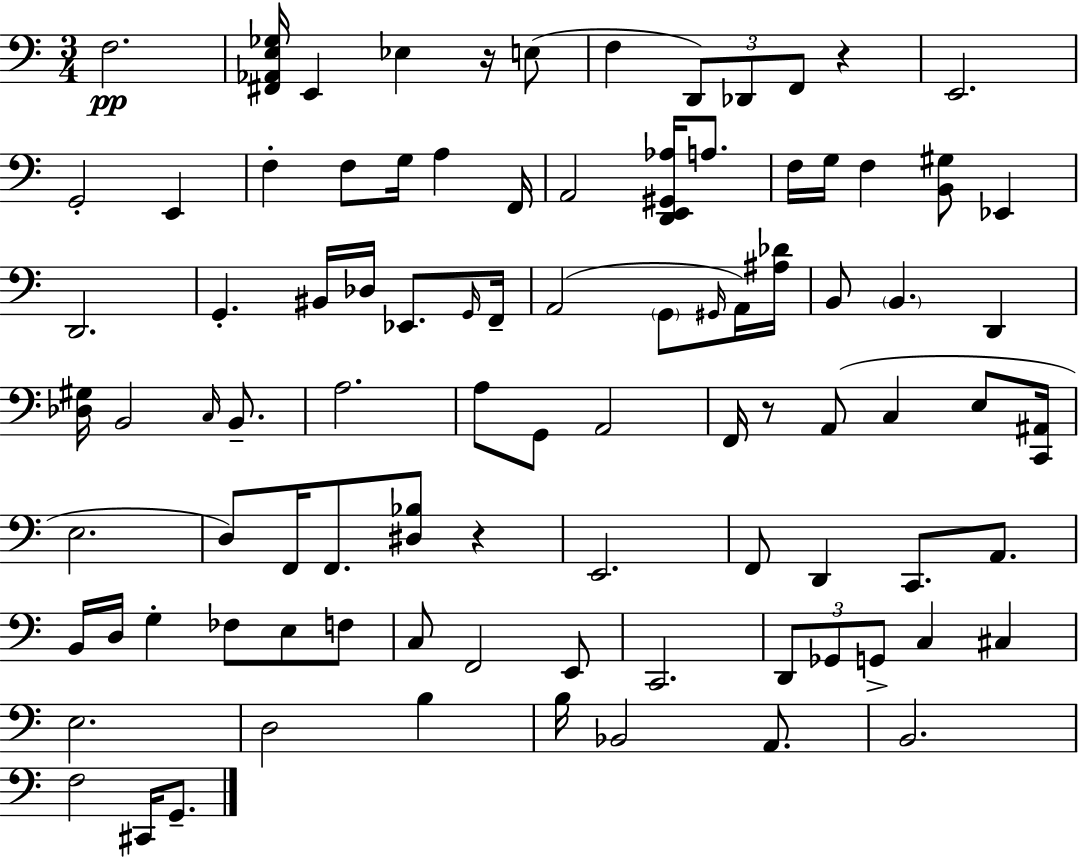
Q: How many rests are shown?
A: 4